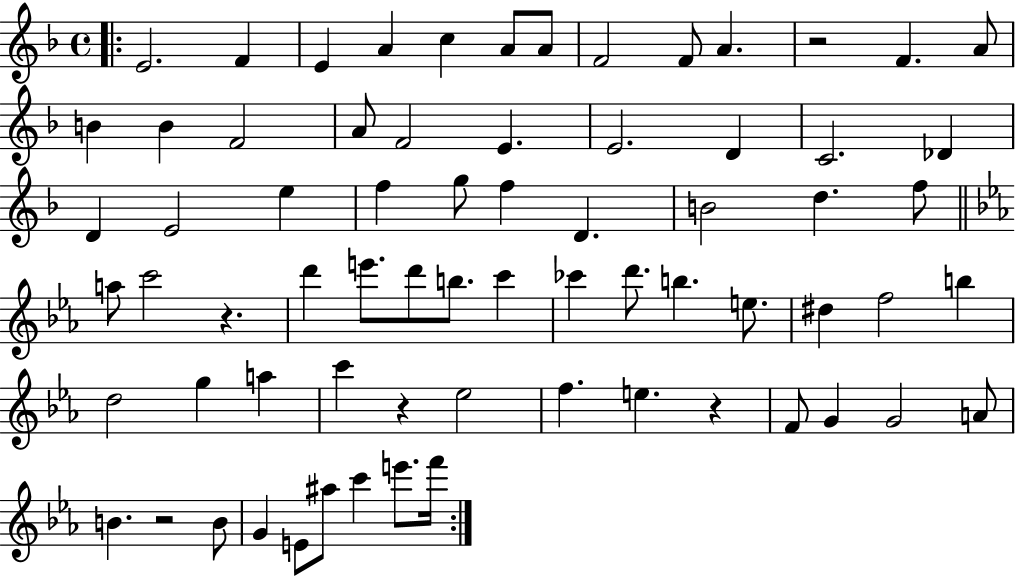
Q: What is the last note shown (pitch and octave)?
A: F6